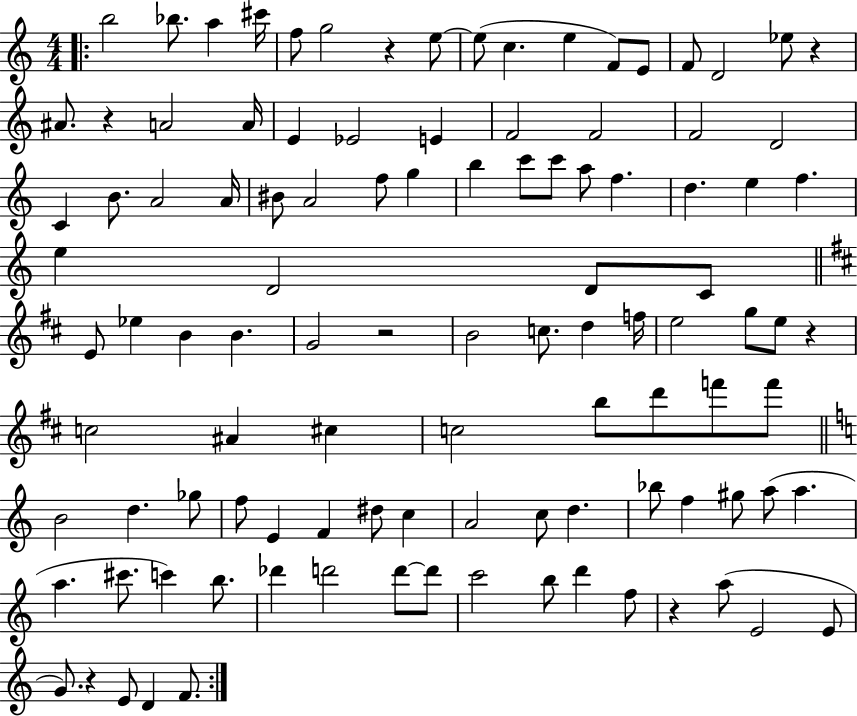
{
  \clef treble
  \numericTimeSignature
  \time 4/4
  \key c \major
  \repeat volta 2 { \bar ".|:" b''2 bes''8. a''4 cis'''16 | f''8 g''2 r4 e''8~ | e''8( c''4. e''4 f'8) e'8 | f'8 d'2 ees''8 r4 | \break ais'8. r4 a'2 a'16 | e'4 ees'2 e'4 | f'2 f'2 | f'2 d'2 | \break c'4 b'8. a'2 a'16 | bis'8 a'2 f''8 g''4 | b''4 c'''8 c'''8 a''8 f''4. | d''4. e''4 f''4. | \break e''4 d'2 d'8 c'8 | \bar "||" \break \key d \major e'8 ees''4 b'4 b'4. | g'2 r2 | b'2 c''8. d''4 f''16 | e''2 g''8 e''8 r4 | \break c''2 ais'4 cis''4 | c''2 b''8 d'''8 f'''8 f'''8 | \bar "||" \break \key c \major b'2 d''4. ges''8 | f''8 e'4 f'4 dis''8 c''4 | a'2 c''8 d''4. | bes''8 f''4 gis''8 a''8( a''4. | \break a''4. cis'''8. c'''4) b''8. | des'''4 d'''2 d'''8~ d'''8 | c'''2 b''8 d'''4 f''8 | r4 a''8( e'2 e'8 | \break g'8.) r4 e'8 d'4 f'8. | }
}